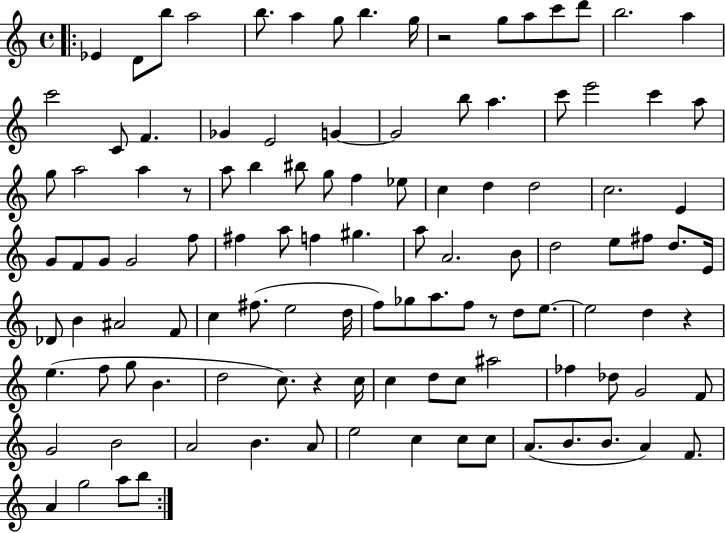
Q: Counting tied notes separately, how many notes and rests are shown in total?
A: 113